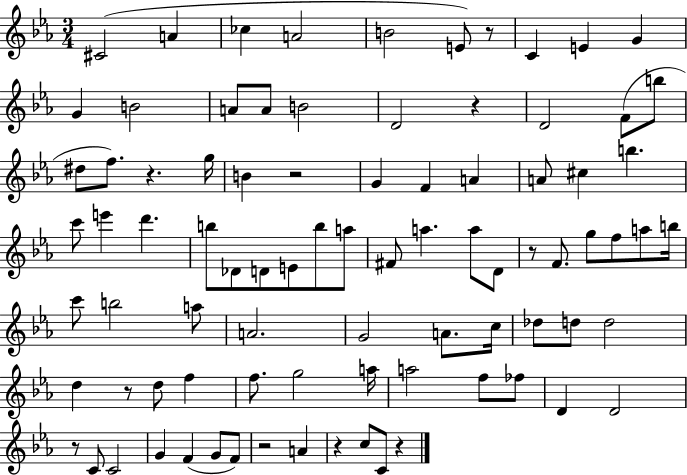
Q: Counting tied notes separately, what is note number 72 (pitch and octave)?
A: G4